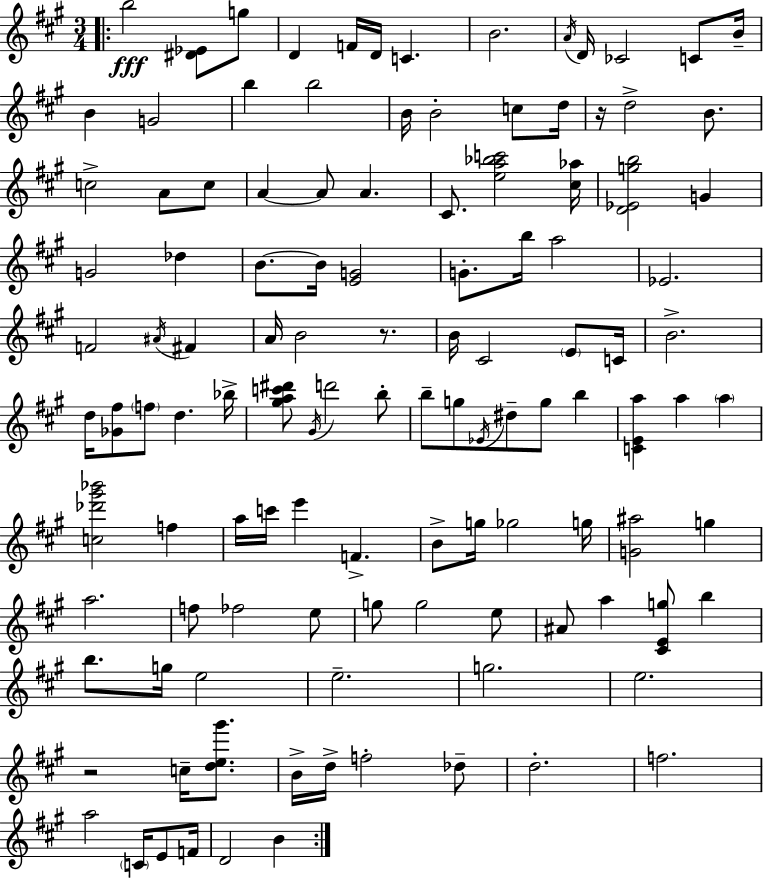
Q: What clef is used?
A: treble